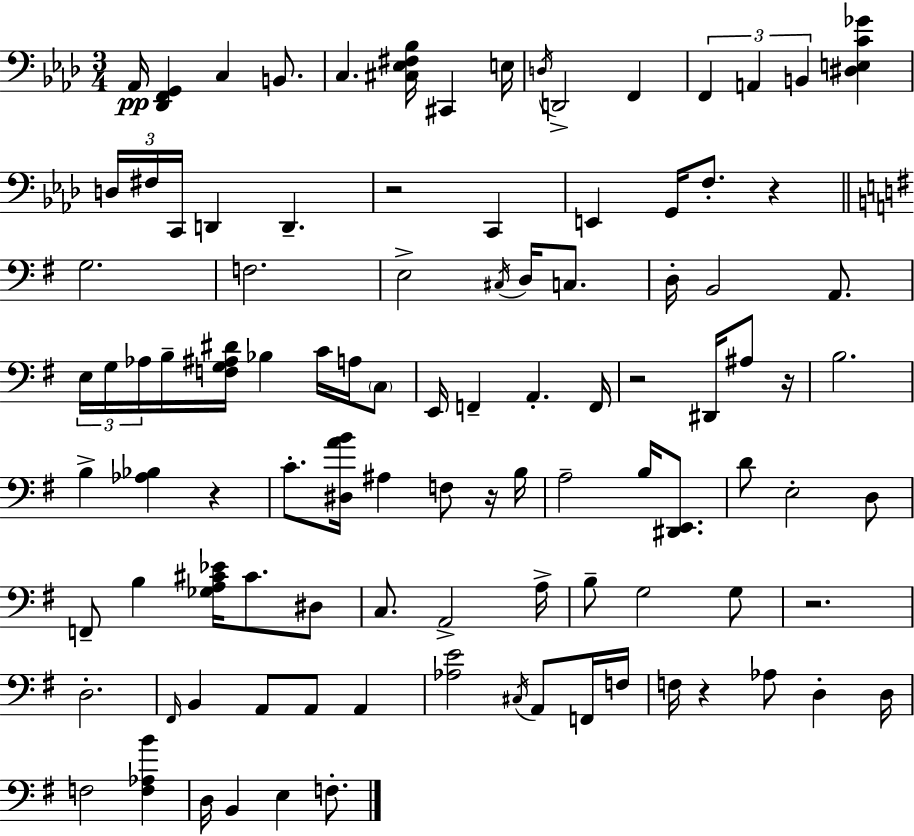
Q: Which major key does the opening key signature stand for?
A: Ab major